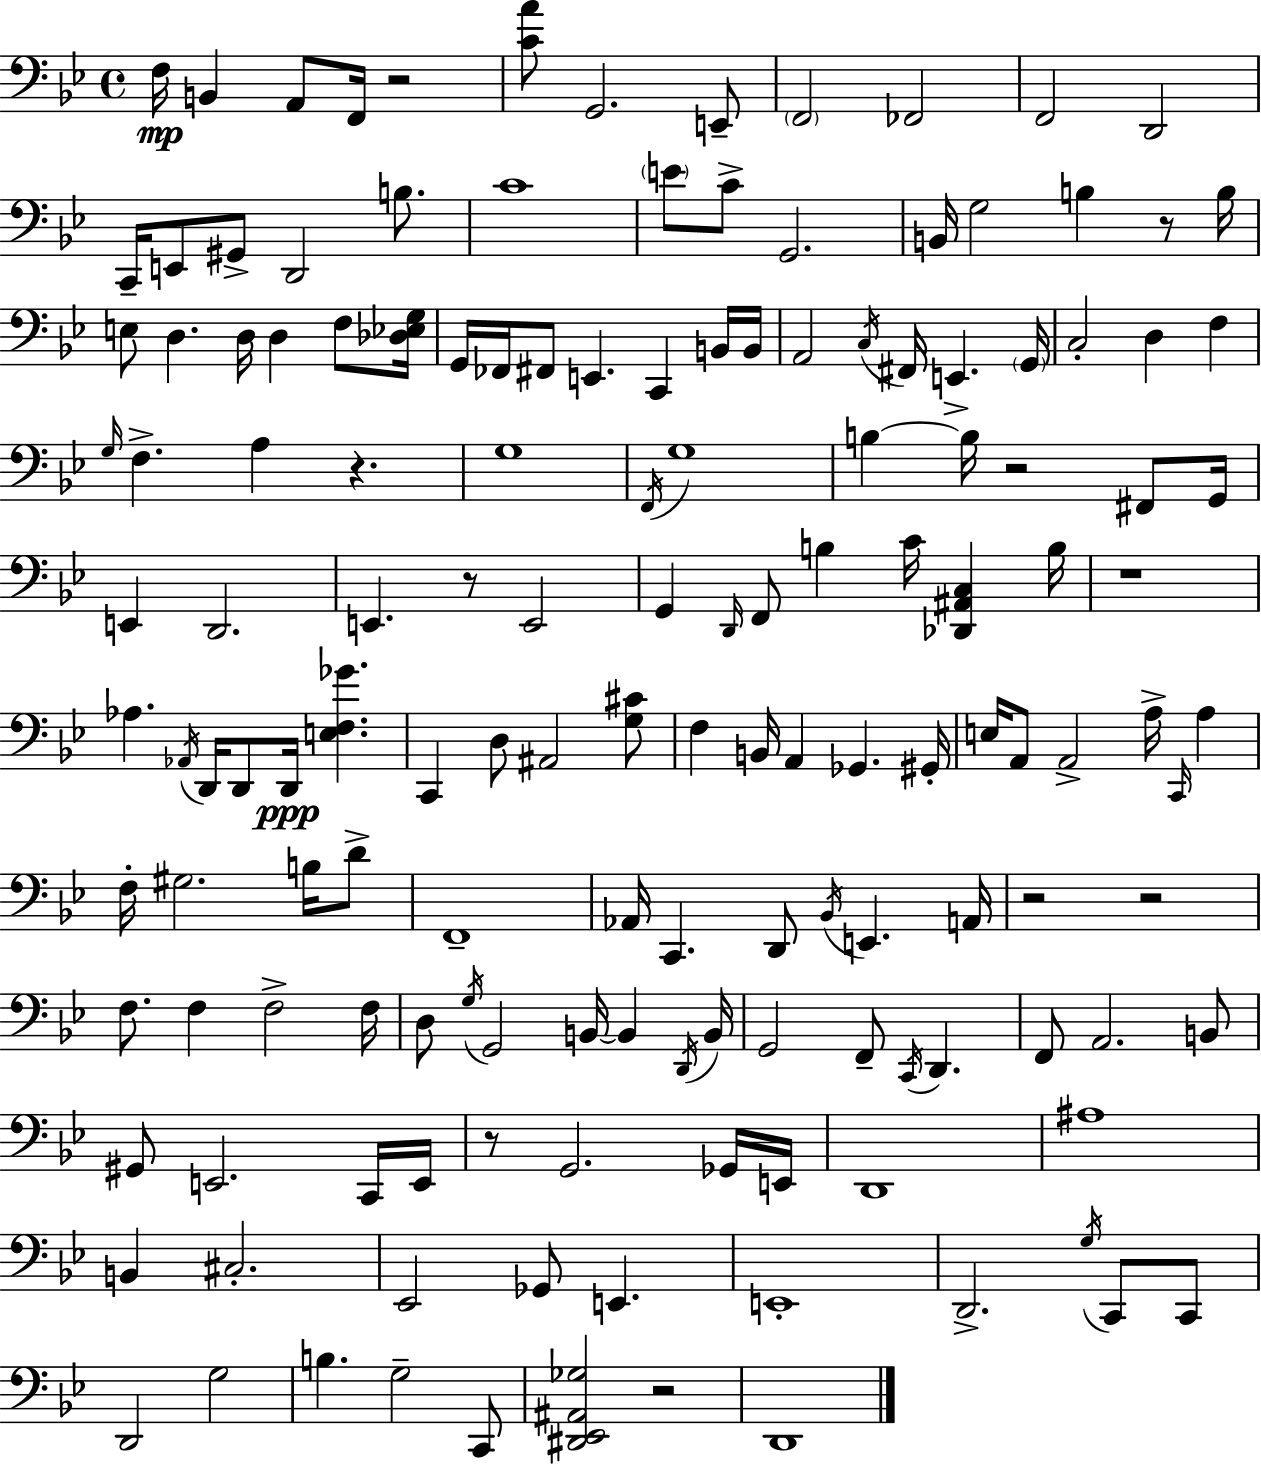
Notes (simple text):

F3/s B2/q A2/e F2/s R/h [C4,A4]/e G2/h. E2/e F2/h Fb2/h F2/h D2/h C2/s E2/e G#2/e D2/h B3/e. C4/w E4/e C4/e G2/h. B2/s G3/h B3/q R/e B3/s E3/e D3/q. D3/s D3/q F3/e [Db3,Eb3,G3]/s G2/s Fb2/s F#2/e E2/q. C2/q B2/s B2/s A2/h {C3/s} F#2/s E2/q. G2/s C3/h D3/q F3/q {G3/s} F3/q. A3/q R/q. G3/w {F2/s} G3/w B3/q B3/s R/h F#2/e G2/s E2/q D2/h. E2/q. R/e E2/h G2/q {D2/s} F2/e B3/q C4/s [Db2,A#2,C3]/q B3/s R/w Ab3/q. {Ab2/s} D2/s D2/e D2/s [E3,F3,Gb4]/q. C2/q D3/e A#2/h [G3,C#4]/e F3/q B2/s A2/q Gb2/q. G#2/s E3/s A2/e A2/h A3/s {C2/s} A3/q F3/s G#3/h. B3/s D4/e F2/w Ab2/s C2/q. D2/e {Bb2/s} E2/q. A2/s R/h R/h F3/e. F3/q F3/h F3/s D3/e {G3/s} G2/h B2/s B2/q {D2/s} B2/s G2/h F2/e {C2/s} D2/q. F2/e A2/h. B2/e G#2/e E2/h. C2/s E2/s R/e G2/h. Gb2/s E2/s D2/w A#3/w B2/q C#3/h. Eb2/h Gb2/e E2/q. E2/w D2/h. {G3/s} C2/e C2/e D2/h G3/h B3/q. G3/h C2/e [D#2,Eb2,A#2,Gb3]/h R/h D2/w